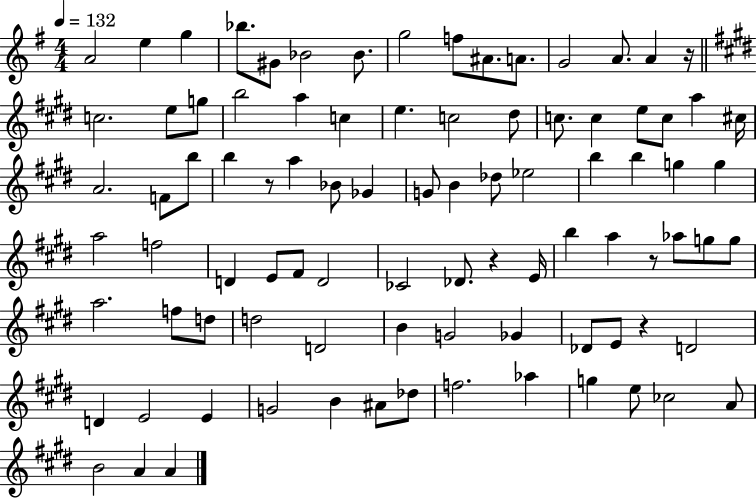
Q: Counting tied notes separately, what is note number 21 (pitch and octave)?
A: E5